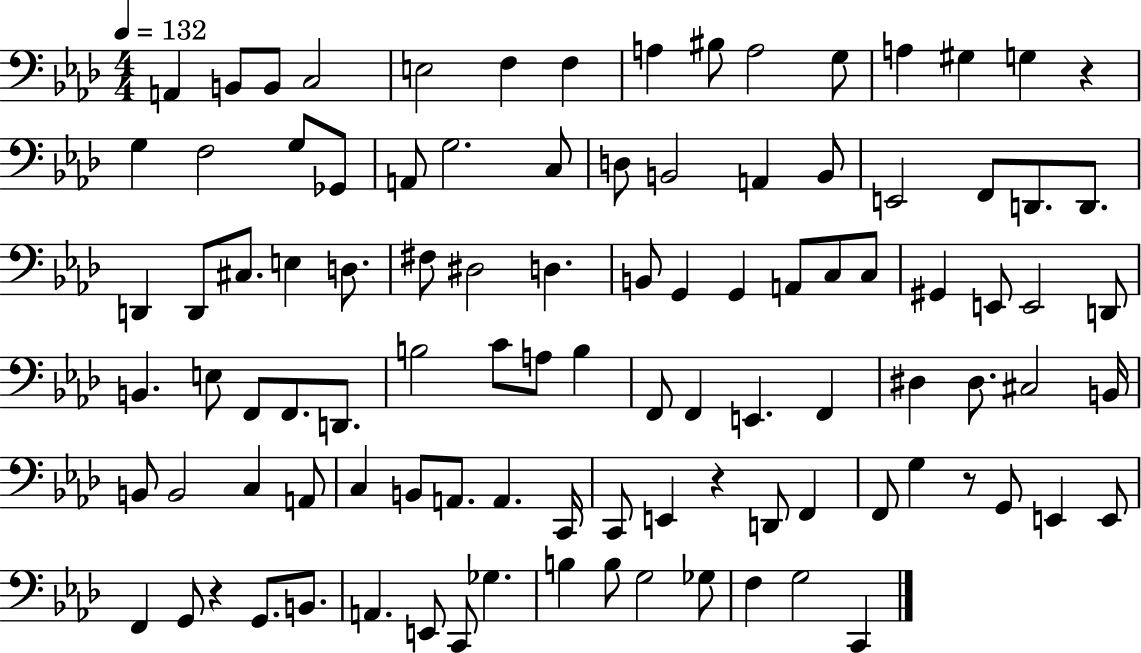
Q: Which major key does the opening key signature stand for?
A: Ab major